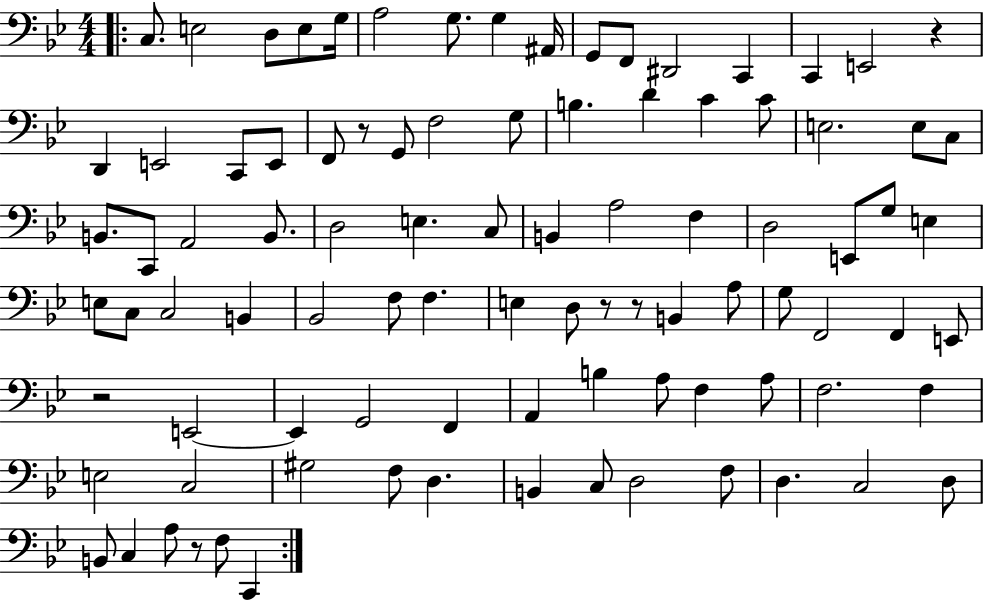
X:1
T:
M:4/4
L:1/8
K:Bb clef=bass
|: C,3/2 =E,4 D, =E, G,/2 | A,4 G,3/2 G,2 ^A,,/2 | G,, F,, ^D,,4 C,,2 | C,,2 =E,,4 z2 |
D,,2 =E,,4 C,, =E,, | F,, z G,, F,4 G, | =B,3 D2 C2 C | =E,6 =E, C, |
=B,,3/2 C,, A,,4 =B,,3/2 | D,4 =E,3 C, | =B,,2 A,4 F,2 | D,4 =E,, G, =E,2 |
=E, C, C,4 =B,,2 | B,,4 F, F,3 | =E,2 D, z z =B,,2 A, | G, F,,4 F,,2 =E,, |
z4 =E,,4- | =E,,2 G,,4 F,,2 | A,,2 =B,2 A, F,2 A, | F,6 F,2 |
=E,4 C,4 | ^G,4 F, D,3 | =B,,2 C, D,4 F, | D,3 C,4 D, |
=B,, C,2 A, z F, C,,2 :|